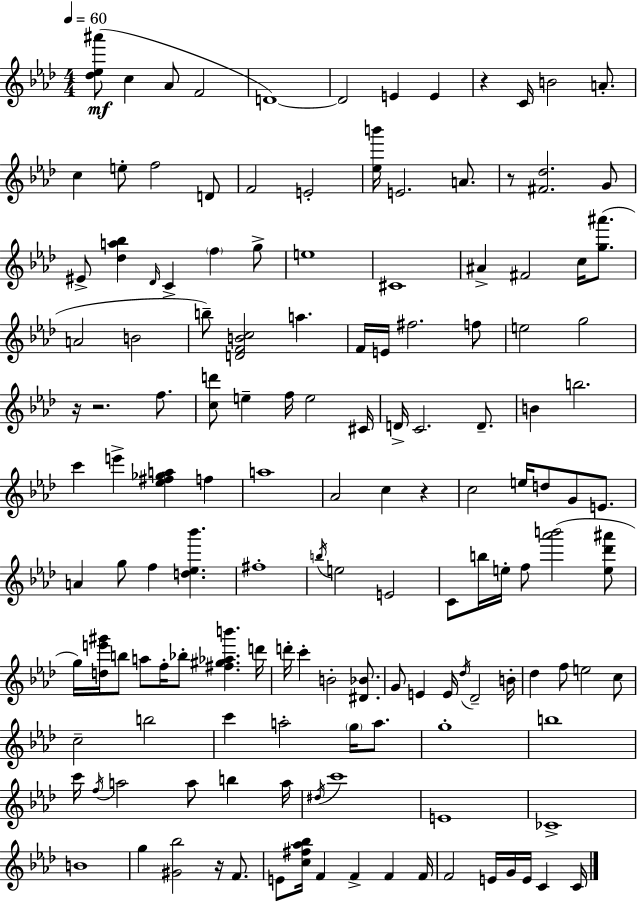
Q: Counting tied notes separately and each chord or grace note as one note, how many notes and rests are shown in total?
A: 144